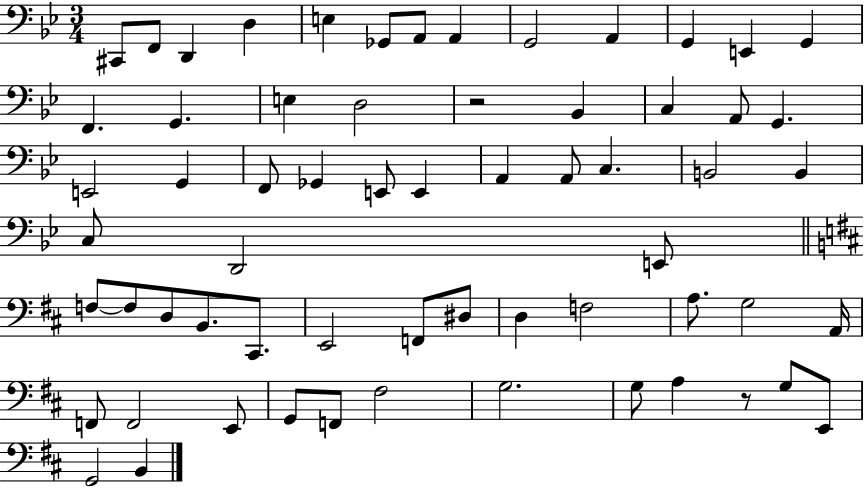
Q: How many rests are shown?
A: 2